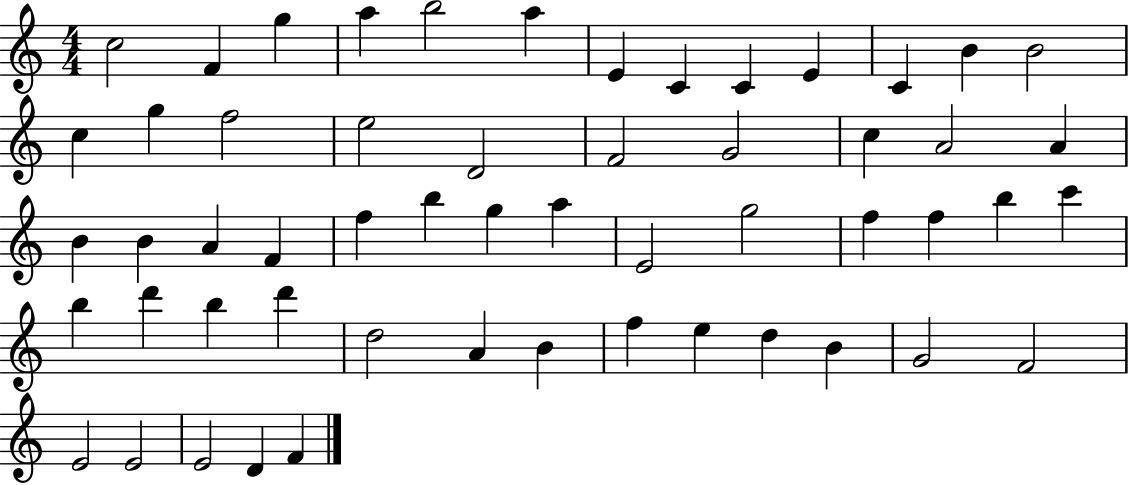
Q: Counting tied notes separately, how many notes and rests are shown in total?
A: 55